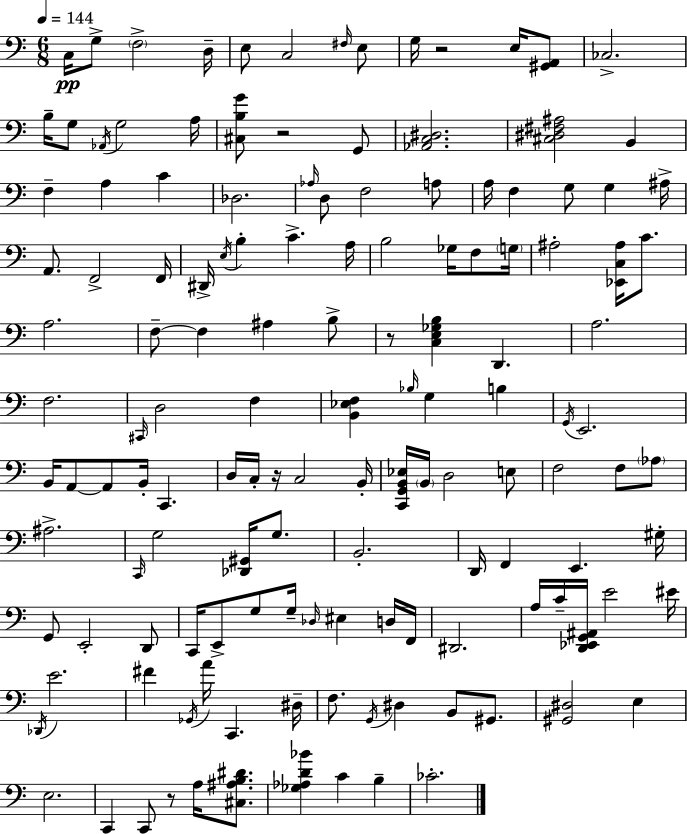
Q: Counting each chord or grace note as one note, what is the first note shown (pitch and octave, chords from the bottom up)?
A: C3